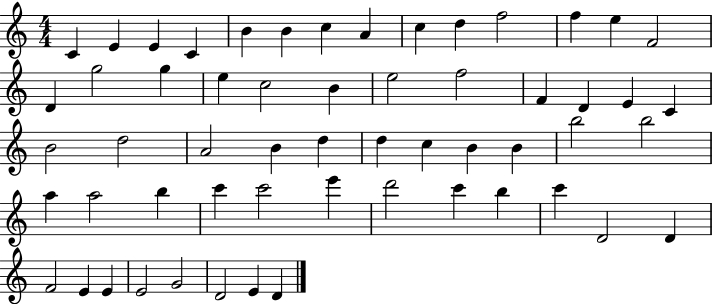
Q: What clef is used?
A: treble